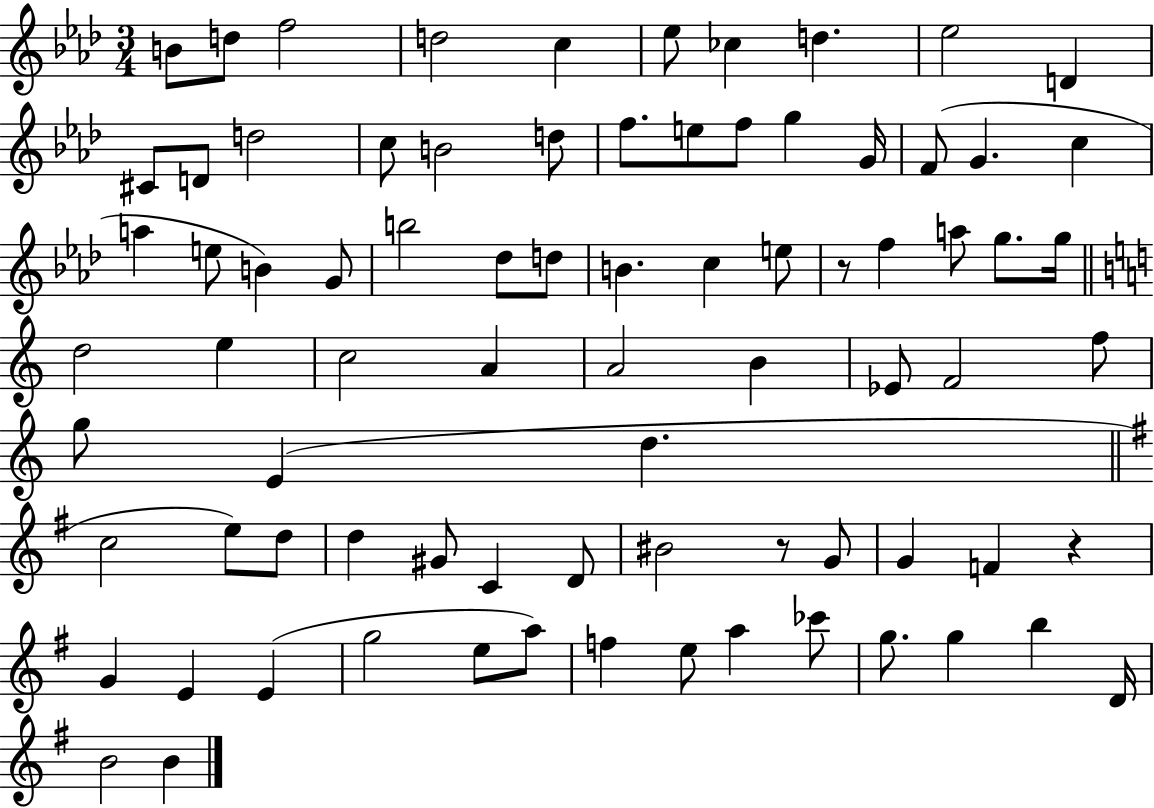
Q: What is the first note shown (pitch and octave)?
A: B4